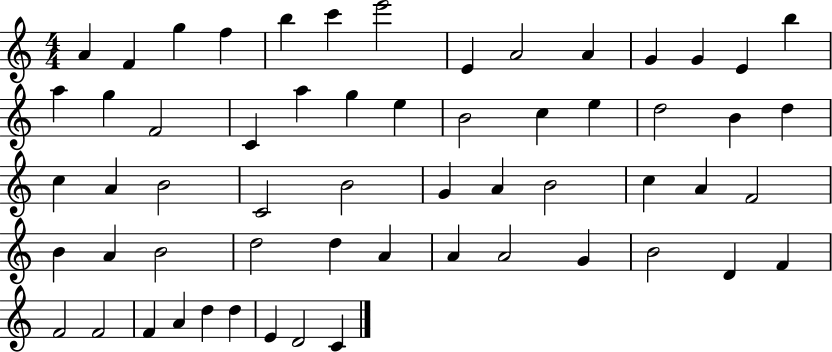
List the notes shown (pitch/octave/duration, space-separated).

A4/q F4/q G5/q F5/q B5/q C6/q E6/h E4/q A4/h A4/q G4/q G4/q E4/q B5/q A5/q G5/q F4/h C4/q A5/q G5/q E5/q B4/h C5/q E5/q D5/h B4/q D5/q C5/q A4/q B4/h C4/h B4/h G4/q A4/q B4/h C5/q A4/q F4/h B4/q A4/q B4/h D5/h D5/q A4/q A4/q A4/h G4/q B4/h D4/q F4/q F4/h F4/h F4/q A4/q D5/q D5/q E4/q D4/h C4/q